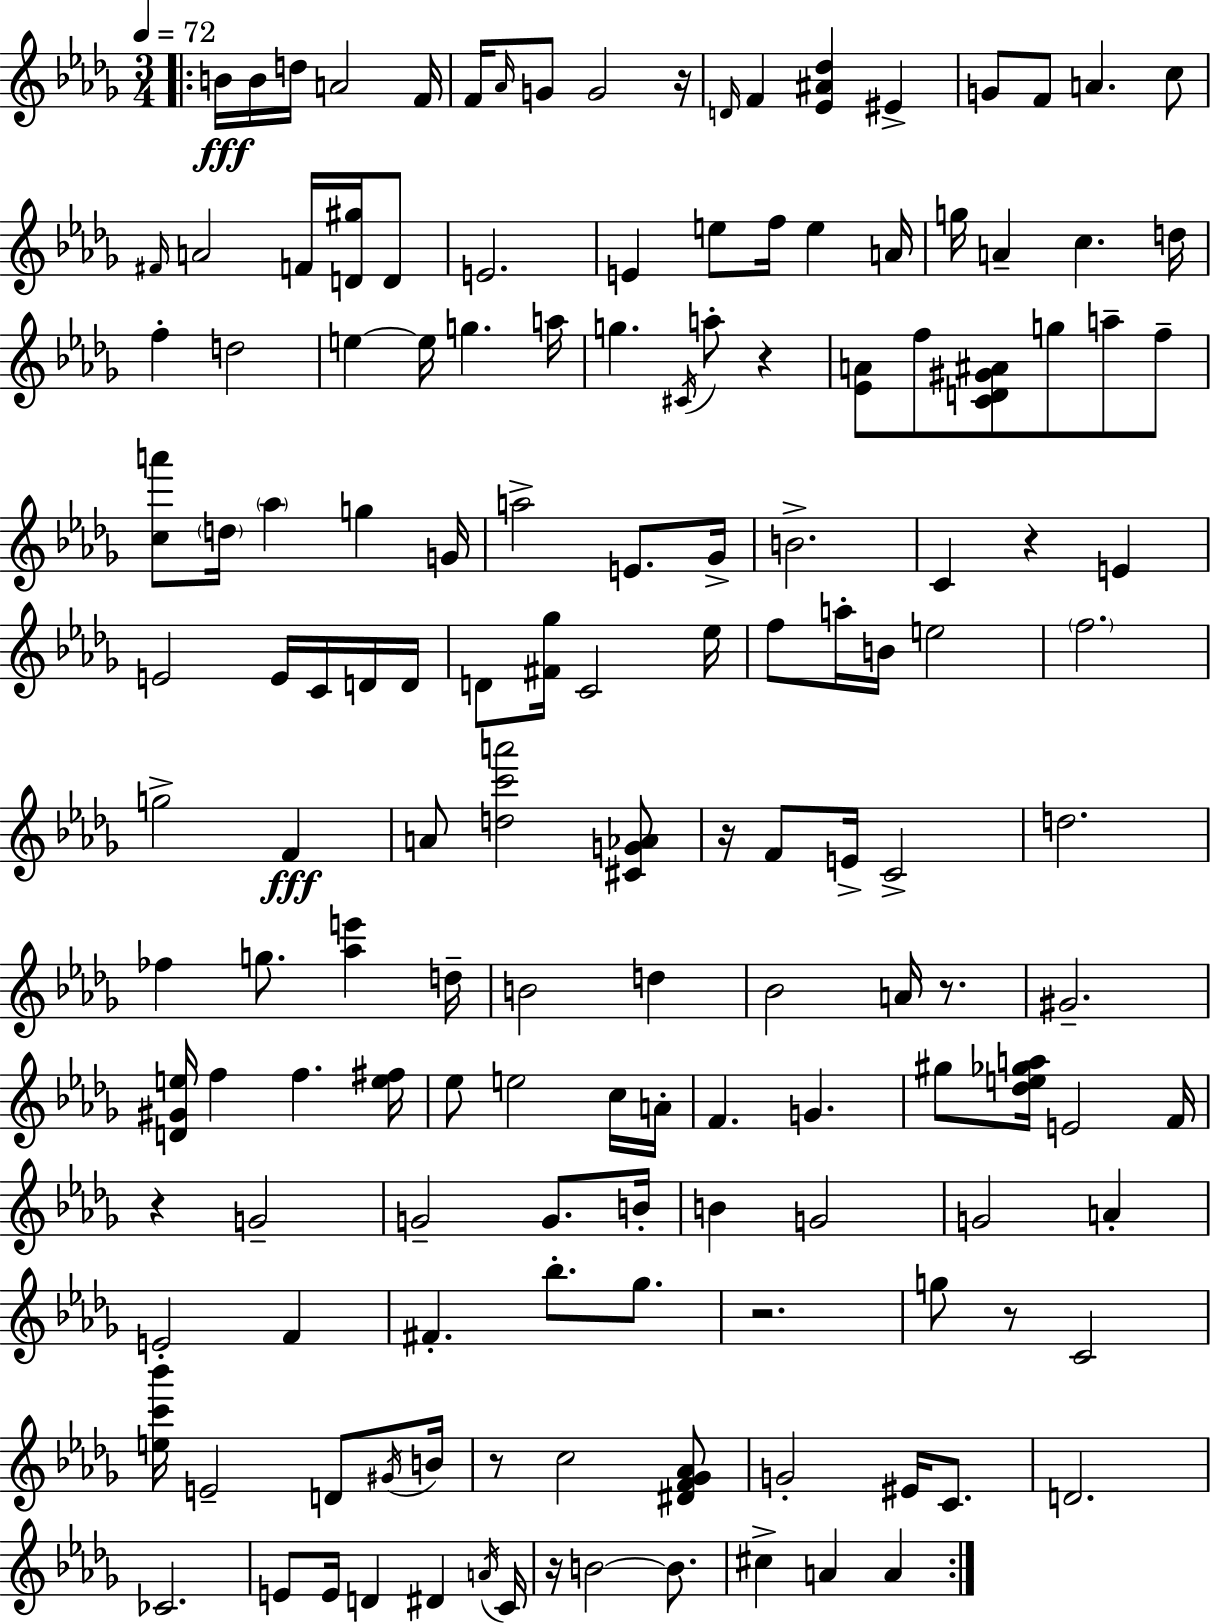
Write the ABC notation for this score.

X:1
T:
M:3/4
L:1/8
Q:1/4=72
K:Bbm
|: !fff!=B/2 =B/2 =d/2 =A4 F/2 | F/2 {A/2} =G =G4 z/2 | {=D/2} F2 [E^A_d]2 !accent!^E2 | =G F =A3 c |
{^F/2} =A4 =F/2 [=D^g]/2 =D | =E6 | =E2 =e f/2 =e2 =A/2 | =g/2 !tenuto!=A2 c3 =d/2 |
.f2 =d4 | =e2- =e/2 =g3 =a/2 | =g3 {/^C/2} .=a z2 | [E=A] f [C=D^G^A] =g !tenuto!=a !tenuto!f |
[c=a'] =d/2 _a2 =g2 =G/2 | !accent!=a4 =E3/2 !accent!G/2 | !accent!=B6 | C2 z2 =E2 |
=E4 =E/2 C/2 =D/2 =D/2 | =D [^Fg]/2 C4 e/2 | f .=a/2 =B/2 =e4 | f6 |
!accent!=g4 !fff!F2 | =A [=dc'=a']4 [^C=G_A] | z/2 F !accent!=E/2 !accent!C4 | =d6 |
_f2 =g3/2 [a=e']2 !tenuto!=d/2 | =B4 =d2 | B4 =A/2 z3/2 | !tenuto!^G6 |
[=D^G=e]/2 f2 f3 [=e^f]/2 | e =e4 c/2 .=A/2 | F3 =G3 | ^g [d=e_g=a]/2 =E4 F/2 |
z2 !tenuto!=G4 | !tenuto!=G4 =G3/2 .=B/2 | =B2 =G4 | =G4 .=A2 |
.=E4 F2 | .^F3 .b3/2 g3/2 | z6 | =g z C4 |
[=ec'b']/2 !tenuto!=E4 =D {/^G/2} =B/2 | z c4 [^DFGA] | .=G4 ^E/2 C3/2 | =D6 |
_C6 | =E =E/2 =D2 ^D2 {/=A/2} C/2 | z/2 =B4- =B3/2 | !accent!^c2 =A2 =A2 :|